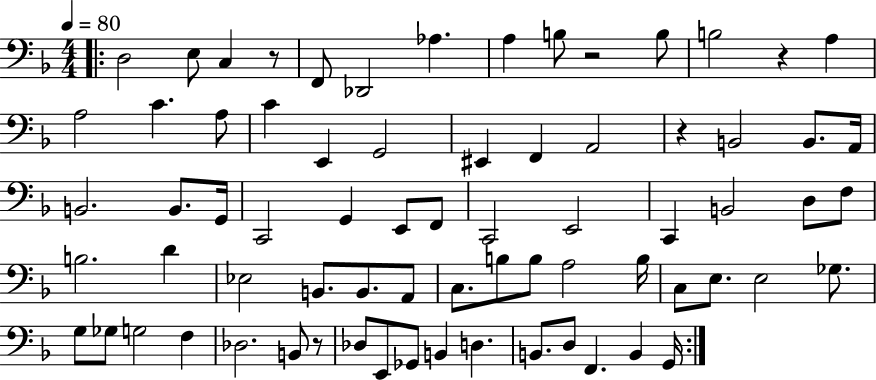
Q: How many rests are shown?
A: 5